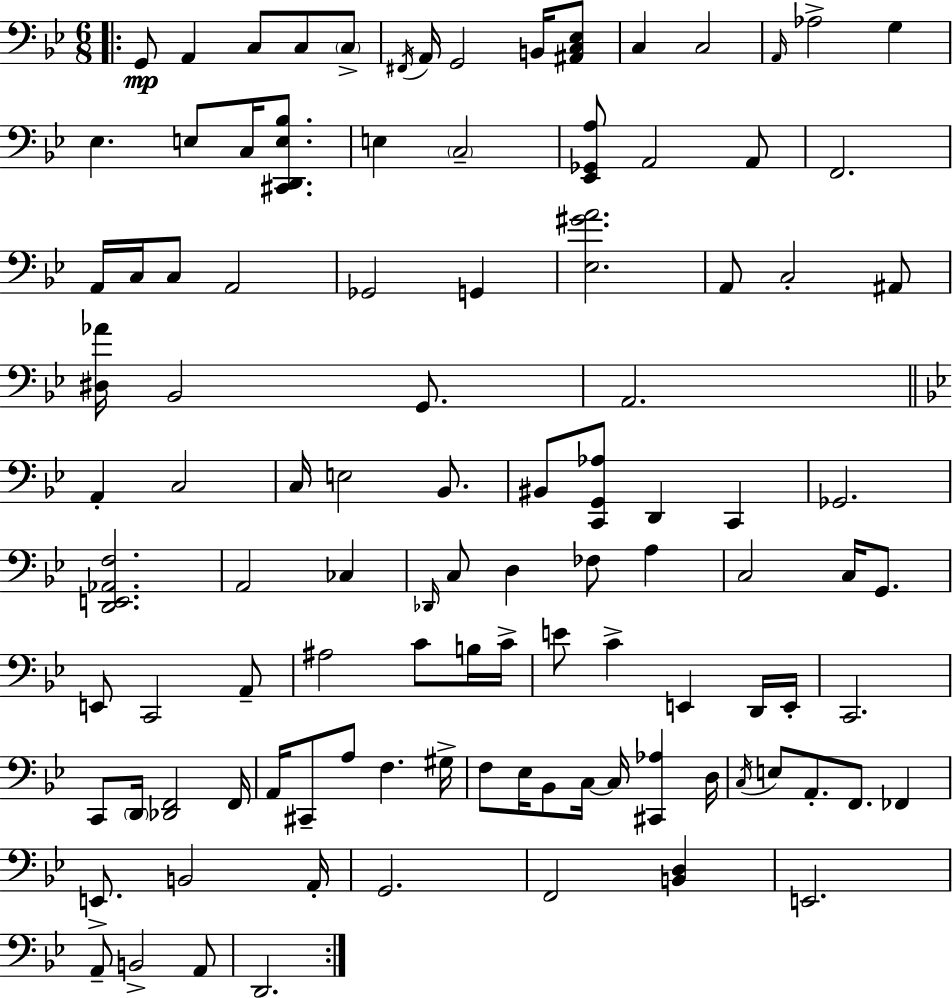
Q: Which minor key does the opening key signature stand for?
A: G minor